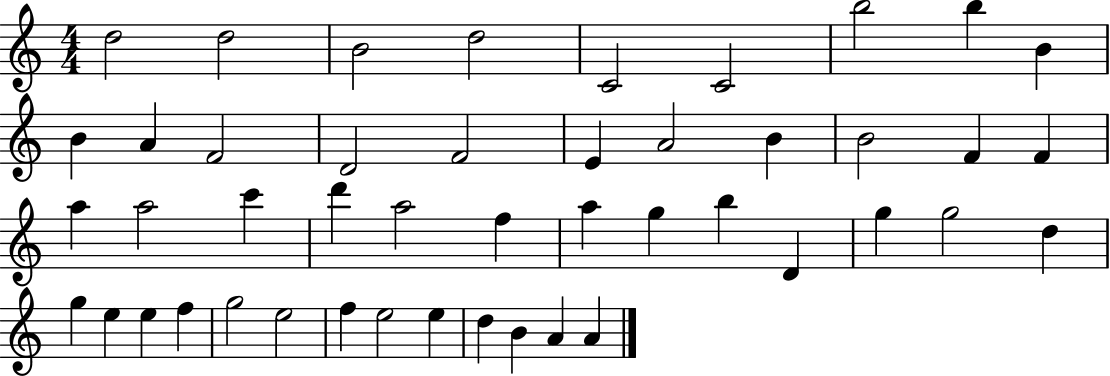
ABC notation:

X:1
T:
M:4/4
L:1/8
K:C
d4 d4 | B4 d4 | C4 C4 | b4 b2 B2 |
B2 A2 F4 | D4 F4 | E2 A4 B2 | B4 F2 F2 |
a2 a4 c'2 | d'2 a4 f2 | a2 g2 b2 D2 | g2 g4 d2 |
g2 e2 e2 f2 | g4 e4 | f2 e4 e2 | d2 B2 A2 A2 |]